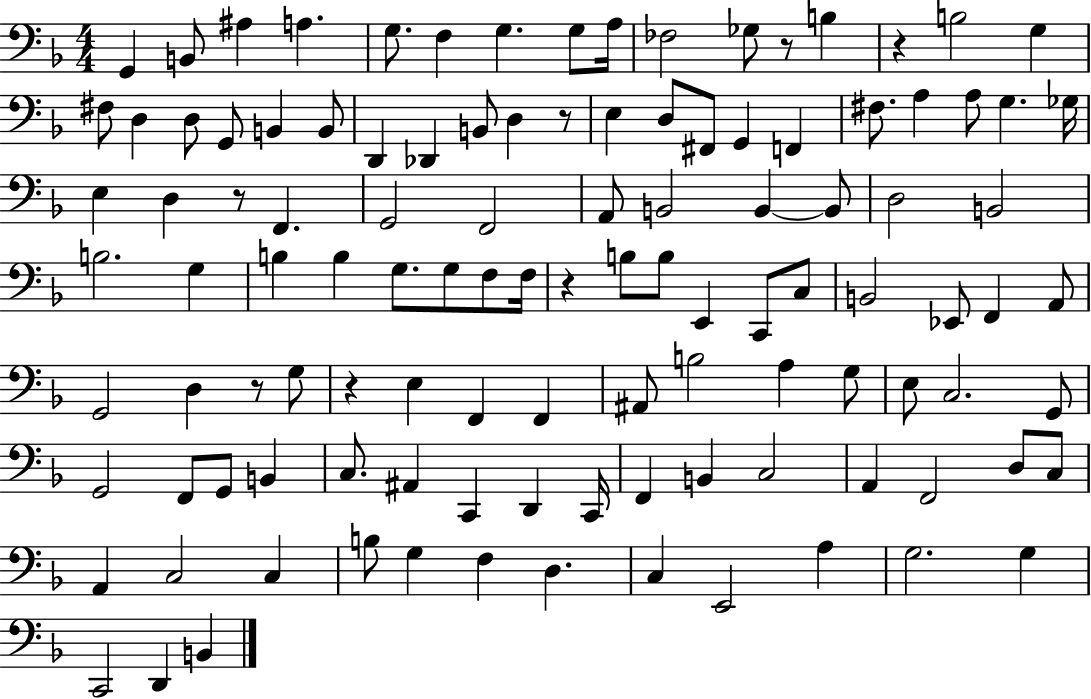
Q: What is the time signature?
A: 4/4